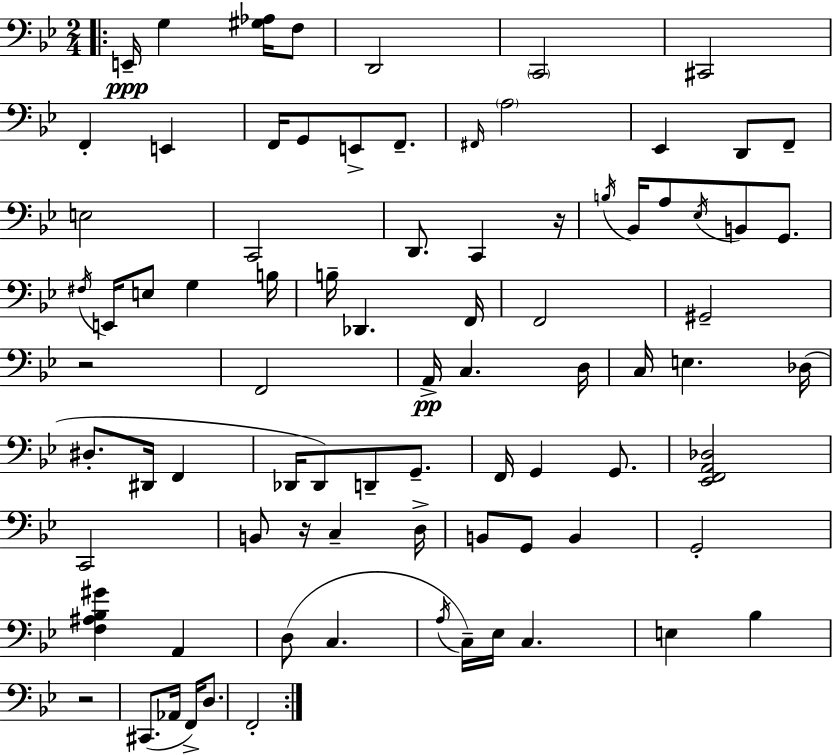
{
  \clef bass
  \numericTimeSignature
  \time 2/4
  \key g \minor
  \repeat volta 2 { \bar ".|:" e,16--\ppp g4 <gis aes>16 f8 | d,2 | \parenthesize c,2 | cis,2 | \break f,4-. e,4 | f,16 g,8 e,8-> f,8.-- | \grace { fis,16 } \parenthesize a2 | ees,4 d,8 f,8-- | \break e2 | c,2 | d,8. c,4 r16 | \acciaccatura { b16 } bes,16 a8 \acciaccatura { ees16 } b,8 g,8. | \break \acciaccatura { fis16 } e,16 e8 g4 b16 | b16-- des,4. f,16 | f,2 | gis,2-- | \break r2 | f,2 | a,16->\pp c4. d16 | c16 e4. des16( | \break dis8.-. dis,16 f,4 | des,16 des,8) d,8-- g,8.-- | f,16 g,4 g,8. | <ees, f, a, des>2 | \break c,2 | b,8 r16 c4-- d16-> | b,8 g,8 b,4 | g,2-. | \break <f ais bes gis'>4 a,4 | d8( c4. | \acciaccatura { a16 }) c16-- ees16 c4. | e4 bes4 | \break r2 | cis,8.( aes,16 f,16->) d8. | f,2-. | }
}